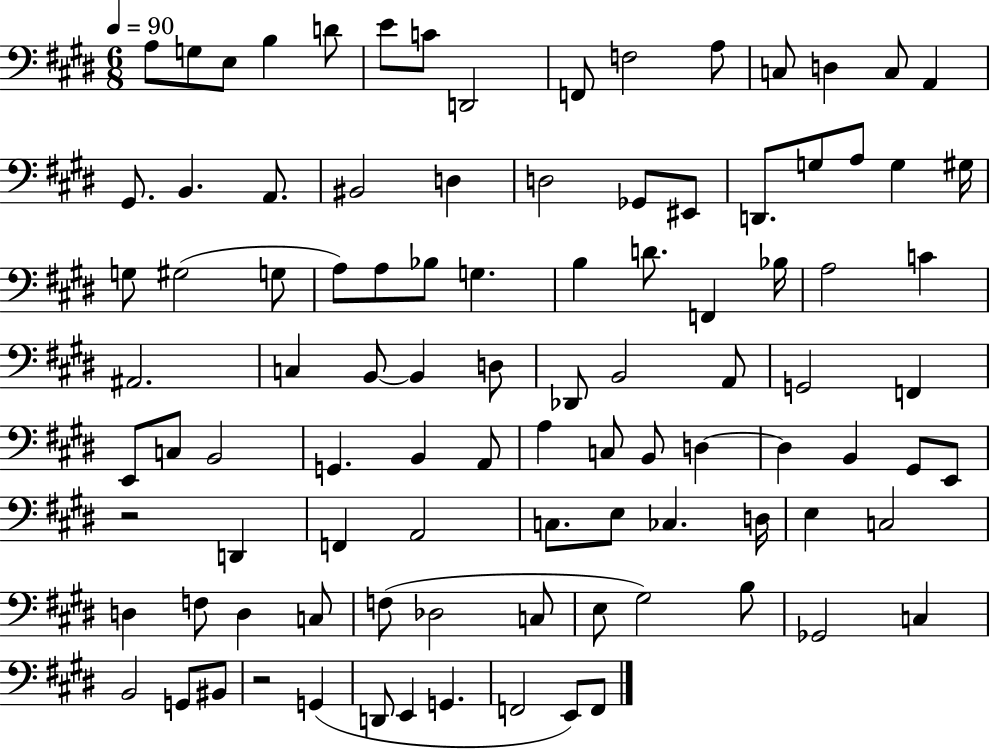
{
  \clef bass
  \numericTimeSignature
  \time 6/8
  \key e \major
  \tempo 4 = 90
  a8 g8 e8 b4 d'8 | e'8 c'8 d,2 | f,8 f2 a8 | c8 d4 c8 a,4 | \break gis,8. b,4. a,8. | bis,2 d4 | d2 ges,8 eis,8 | d,8. g8 a8 g4 gis16 | \break g8 gis2( g8 | a8) a8 bes8 g4. | b4 d'8. f,4 bes16 | a2 c'4 | \break ais,2. | c4 b,8~ b,4 d8 | des,8 b,2 a,8 | g,2 f,4 | \break e,8 c8 b,2 | g,4. b,4 a,8 | a4 c8 b,8 d4~ | d4 b,4 gis,8 e,8 | \break r2 d,4 | f,4 a,2 | c8. e8 ces4. d16 | e4 c2 | \break d4 f8 d4 c8 | f8( des2 c8 | e8 gis2) b8 | ges,2 c4 | \break b,2 g,8 bis,8 | r2 g,4( | d,8 e,4 g,4. | f,2 e,8) f,8 | \break \bar "|."
}